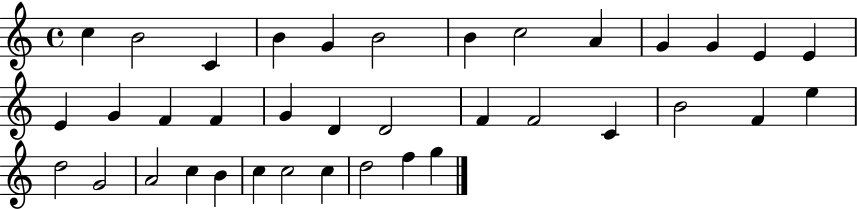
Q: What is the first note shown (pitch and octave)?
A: C5